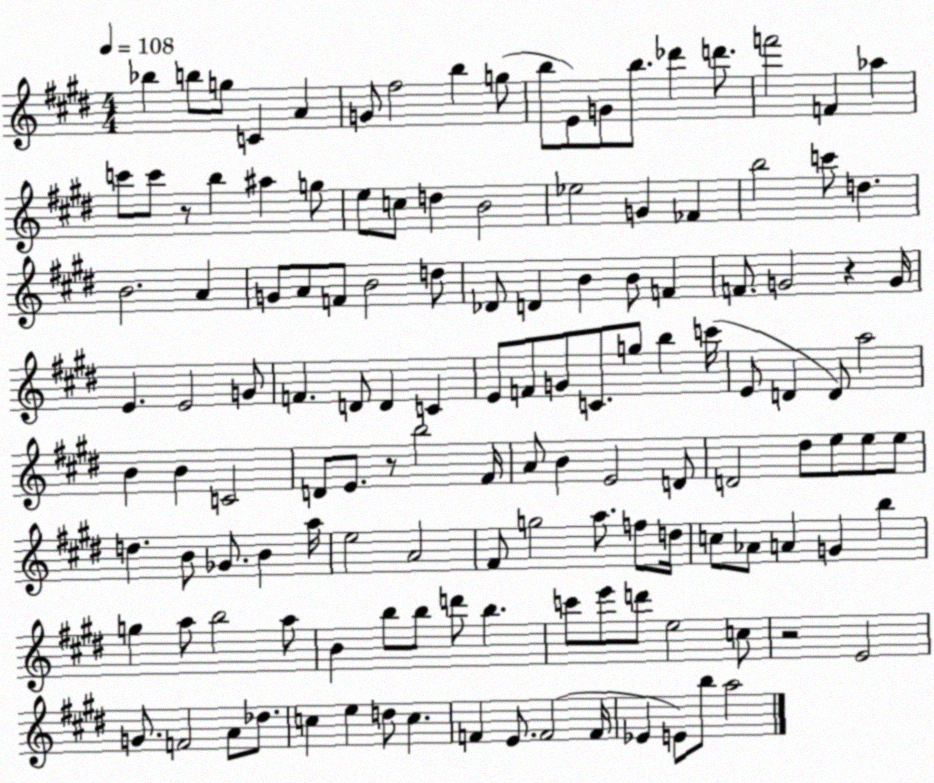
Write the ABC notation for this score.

X:1
T:
M:4/4
L:1/8
Q:1/4=108
K:E
_b2 =b =g =C2 A2 | =G f4 b2 (=g | b E) =G b3/2 _d'2 =d'3/2 | =f'4 =F2 _a2 |
=c' =c' z b2 ^a2 =g | e =c =d2 B4 | _e4 =G2 _F2 | b4 =c' =d3 |
B6 A2 | =G A =F B4 =d | _D =D2 B2 B =F2 | =F3/2 =G4 z2 =G/2 |
E3 E4 =G | =F3 =D =D2 =C2 | E =F =G =C3/2 =g b2 (=c'/2 | E =D2 =D) a4 |
B2 B2 =C4 | =D E3/2 z b4 F/2 | A B2 E4 =D | =D4 ^d e e e |
=d3 B _G3/2 B2 a/2 | e4 A4 | F =g4 a3/2 =f =d/2 | =c _A =A2 =G2 b2 |
=g2 a b4 a | B2 b b =d' b3 | =c' e' =d' e4 =c | z4 E4 |
=G3/2 =F4 A _d3/2 | =c2 e2 =d =c3 | =F2 E3/2 (=F4 =F/2 | _E2 =E) b a4 |]